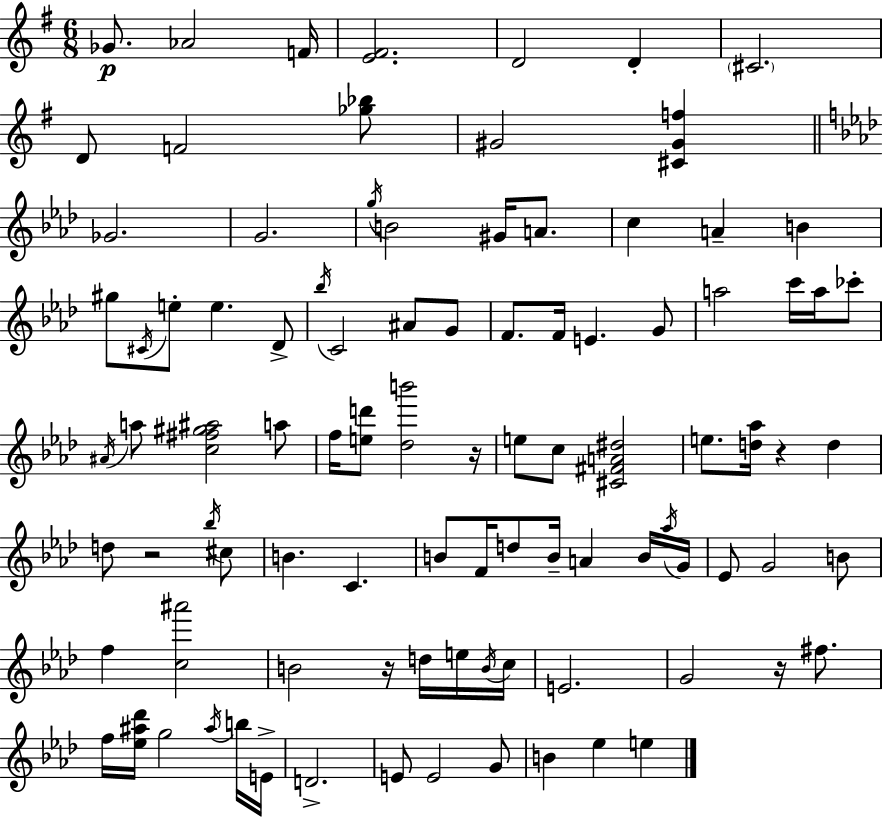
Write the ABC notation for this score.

X:1
T:
M:6/8
L:1/8
K:G
!p!_G3/2 _A4 =F/2 | [EF]6 | D4 .D2 | ^C6 |
D =F4 [_g_b] | ^G4 [^C^G=f]2 ||
K:Ab
_G6 | G6 | {/g/2} =B4 ^G/2 =A3/2 | c2 !tenuto!=A2 =B2 |
^g {/^C/2} .=e =e3 !accent!D | {/b/2} C4 ^A G | F3/2 F/2 =E3 G | =a4 c'/2 =a/2 ._c' |
{/^A/2} =a [c^f^g^a]4 =a | f/2 [=e=d'] [_d=b']4 z/2 | =e c [^C^F=A^d]4 | =e3/2 [=da]/2 z2 =d2 |
=d z4 {/b/2} ^c | =B3 C3 | =B F/2 =d !tenuto!=B/2 =A2 =B/2 {/_a/2} G/2 | E G4 =B |
f2 [c^a']4 | =B4 z/2 =d/2 =e/2 {/=B/2} c/2 | =E6 | G4 z/2 ^f3/2 |
f/2 [e^ad']/2 g4 {/^a/2} =b/2 !accent!=E/2 | !accent!=D6 | =E =E4 G | =B2 e2 =e2 |]